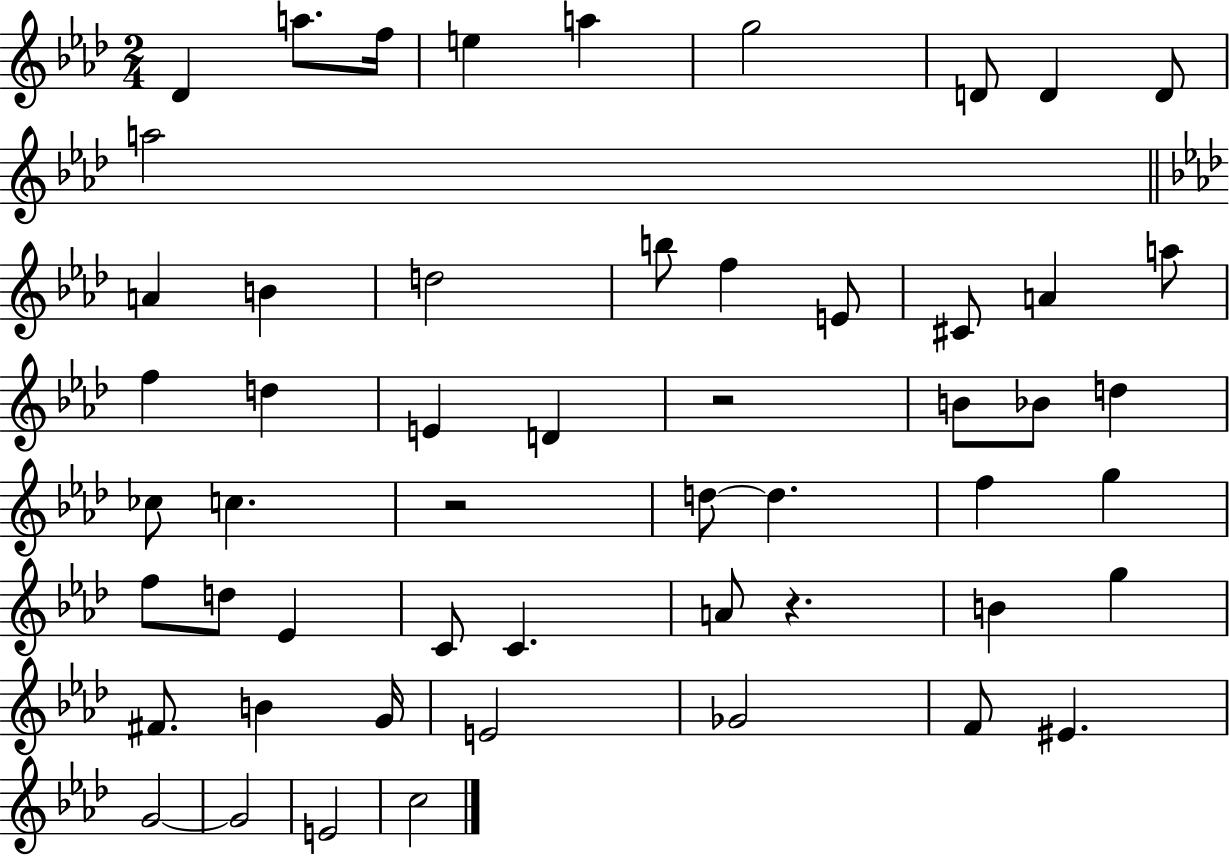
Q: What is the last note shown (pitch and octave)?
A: C5